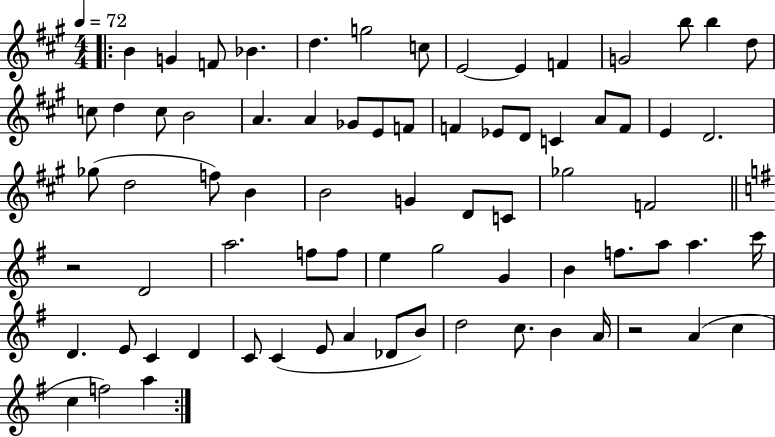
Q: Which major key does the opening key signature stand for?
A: A major